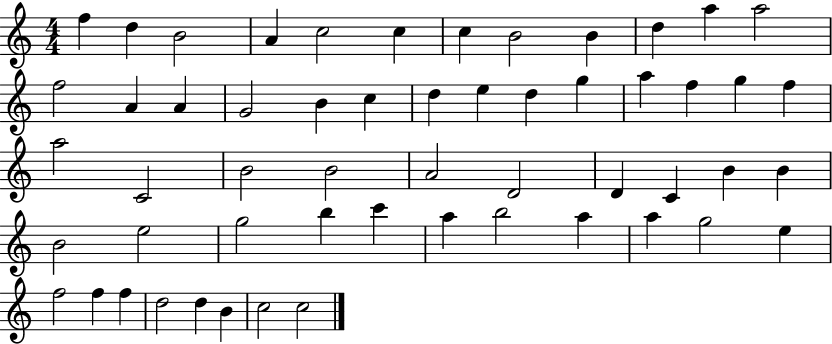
F5/q D5/q B4/h A4/q C5/h C5/q C5/q B4/h B4/q D5/q A5/q A5/h F5/h A4/q A4/q G4/h B4/q C5/q D5/q E5/q D5/q G5/q A5/q F5/q G5/q F5/q A5/h C4/h B4/h B4/h A4/h D4/h D4/q C4/q B4/q B4/q B4/h E5/h G5/h B5/q C6/q A5/q B5/h A5/q A5/q G5/h E5/q F5/h F5/q F5/q D5/h D5/q B4/q C5/h C5/h